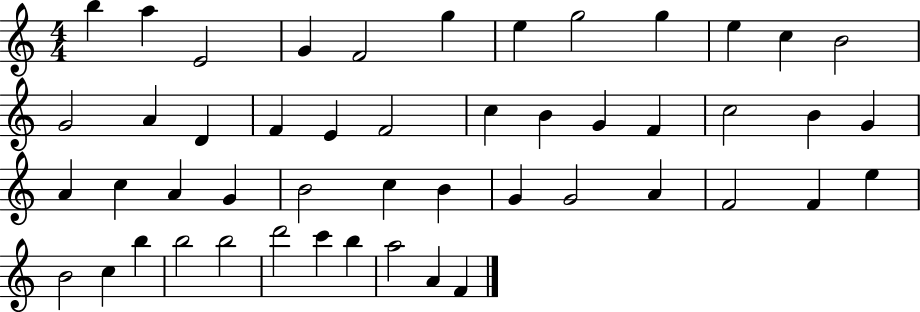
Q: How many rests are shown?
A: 0